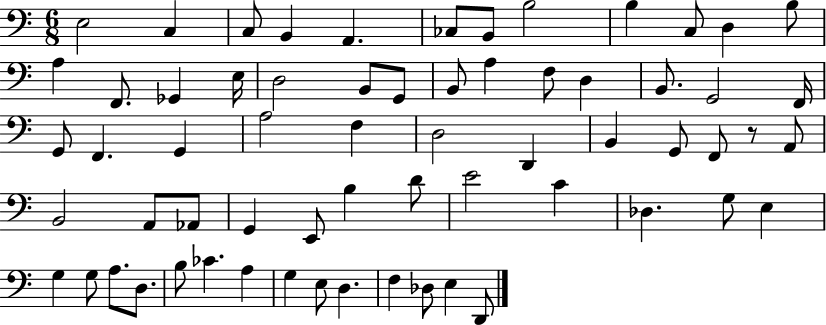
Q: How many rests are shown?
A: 1